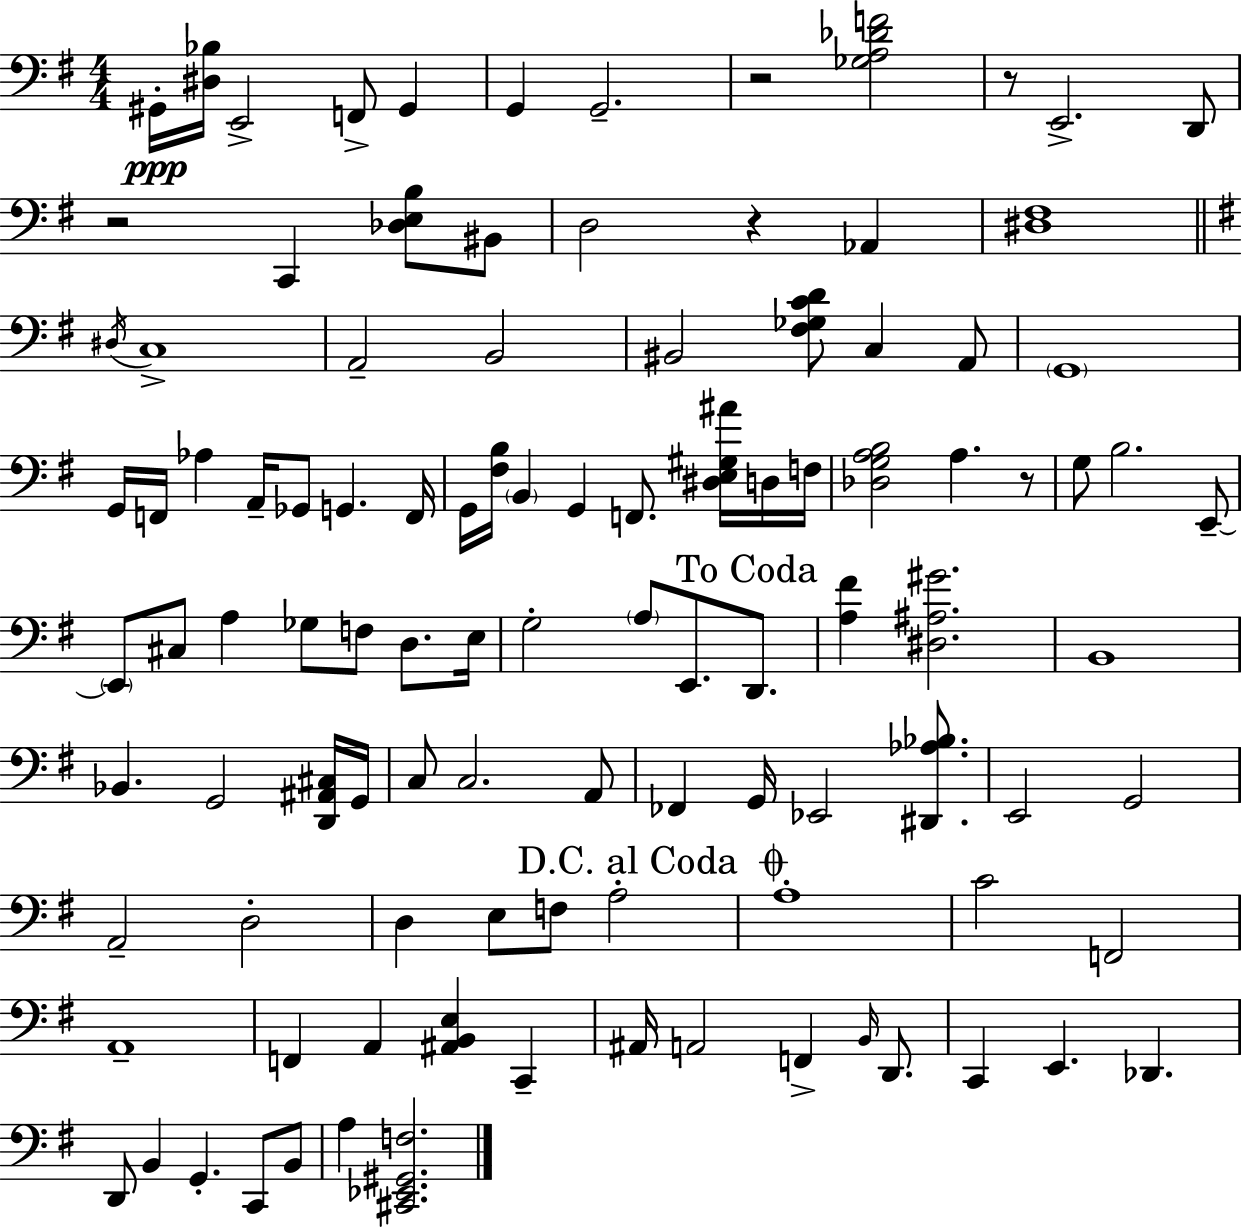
X:1
T:
M:4/4
L:1/8
K:G clef=bass
!ppp!.^G,,/2 [^D,_B,]/2 !accent!E,,4 !accent!=F,, ^G,,2 | G,,2 !tenuto!G,,6 | z4 [_G,A,_D=F]4 | z !accent!E,,6 D,, |
z4 C,,2 [_D,E,B,] ^B,, | D,4 z2 _A,,2 | [^D,F,]8 ||
K:G clef=bass
{/^D,/2} !accent!C,8 | !tenuto!A,,4 B,,4 | ^B,,4 [F,_G,CD] C,2 A,, | G,,8 |
G,,/2 =F,,/2 _A,2 !tenuto!=A,,/2 _G,, =G,,3 =F,,/2 | G,,/2 [F,B,]/2 B,,2 G,,2 =F,,3/2 [^D,E,^G,^A]/2 =D,/2 =F,/2 | [_D,G,A,B,]4 A,3 z | G, B,6 !tenuto!E,,- |
E,, ^C, A,2 _G, =F, D,3/2 E,/2 | .G,4 A, E,,3/2 D,,3/2 "^To Coda"| [A,F]2 [^D,^A,^G]6 | B,,8 |
_B,,3 G,,4 [D,,^A,,^C,]/2 G,,/2 | C, C,6 A,, | _F,,2 G,,/2 _E,,4 [^D,,_A,_B,]3/2 | E,,4 G,,4 |
!tenuto!A,,4 .D,4 | D,2 E, =F, .A,4 "^D.C. al Coda"| !coda!.A,8 | C4 =F,,4 |
!tenuto!A,,8 | =F,,2 A,,2 [^A,,B,,E,]2 !tenuto!C,,2 | ^A,,/2 =A,,4 !accent!=F,,2 {B,,/2} D,,3/2 | C,,2 E,,3 _D,,3 |
D,, B,,2 .G,,3 C,, B,, | A,2 [^C,,_E,,^G,,=F,]6 |]